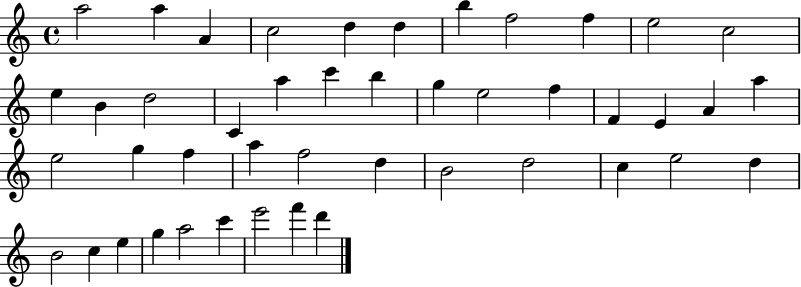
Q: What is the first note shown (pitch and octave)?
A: A5